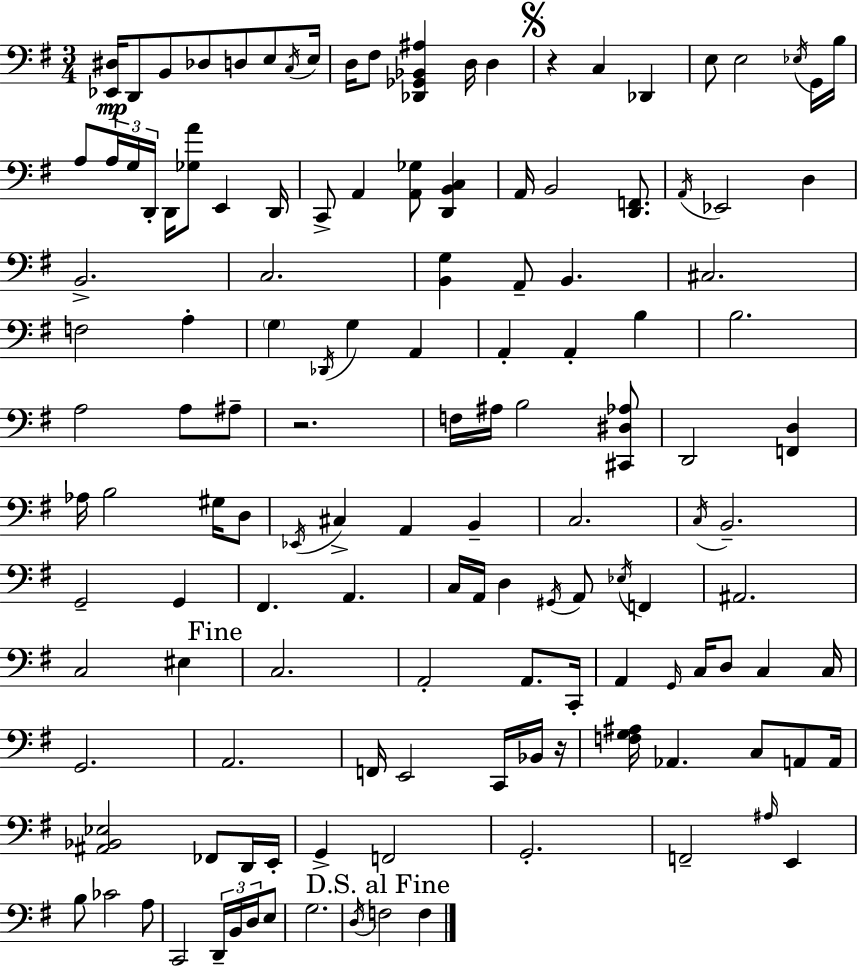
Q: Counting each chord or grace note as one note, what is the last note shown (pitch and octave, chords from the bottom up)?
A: F3